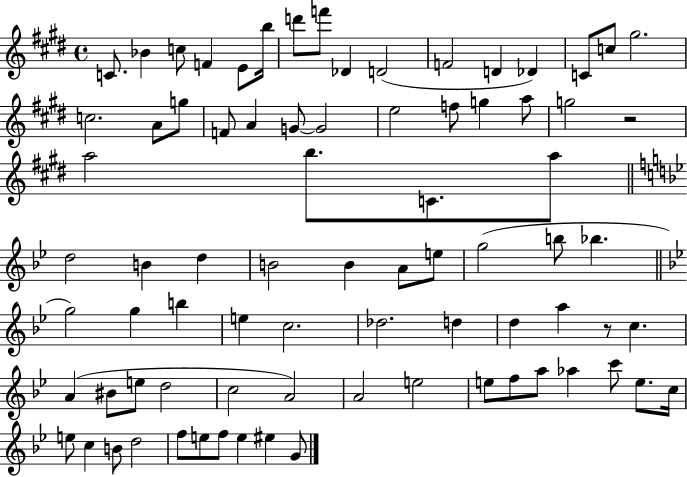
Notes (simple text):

C4/e. Bb4/q C5/e F4/q E4/e B5/s D6/e F6/e Db4/q D4/h F4/h D4/q Db4/q C4/e C5/e G#5/h. C5/h. A4/e G5/e F4/e A4/q G4/e G4/h E5/h F5/e G5/q A5/e G5/h R/h A5/h B5/e. C4/e. A5/e D5/h B4/q D5/q B4/h B4/q A4/e E5/e G5/h B5/e Bb5/q. G5/h G5/q B5/q E5/q C5/h. Db5/h. D5/q D5/q A5/q R/e C5/q. A4/q B#4/e E5/e D5/h C5/h A4/h A4/h E5/h E5/e F5/e A5/e Ab5/q C6/e E5/e. C5/s E5/e C5/q B4/e D5/h F5/e E5/e F5/e E5/q E#5/q G4/e